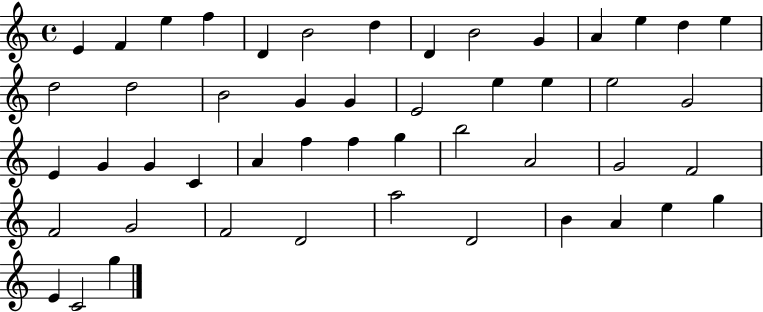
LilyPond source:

{
  \clef treble
  \time 4/4
  \defaultTimeSignature
  \key c \major
  e'4 f'4 e''4 f''4 | d'4 b'2 d''4 | d'4 b'2 g'4 | a'4 e''4 d''4 e''4 | \break d''2 d''2 | b'2 g'4 g'4 | e'2 e''4 e''4 | e''2 g'2 | \break e'4 g'4 g'4 c'4 | a'4 f''4 f''4 g''4 | b''2 a'2 | g'2 f'2 | \break f'2 g'2 | f'2 d'2 | a''2 d'2 | b'4 a'4 e''4 g''4 | \break e'4 c'2 g''4 | \bar "|."
}